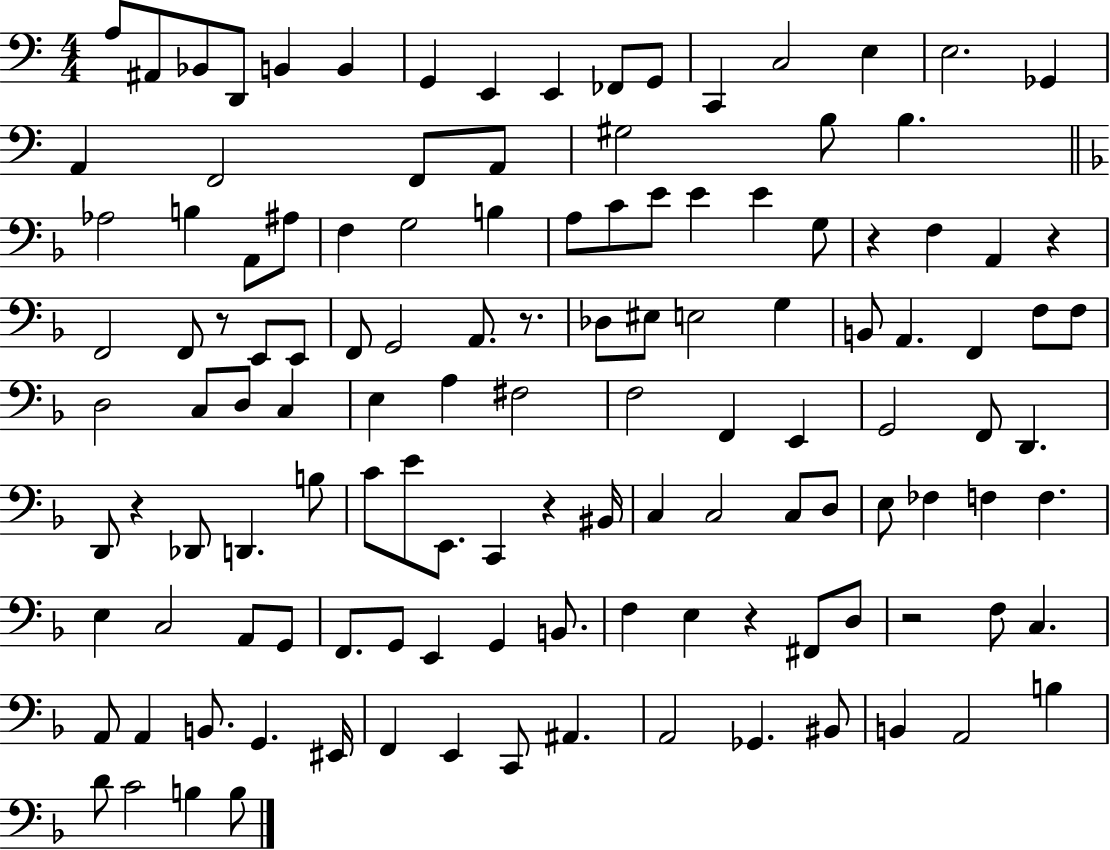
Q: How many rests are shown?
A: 8